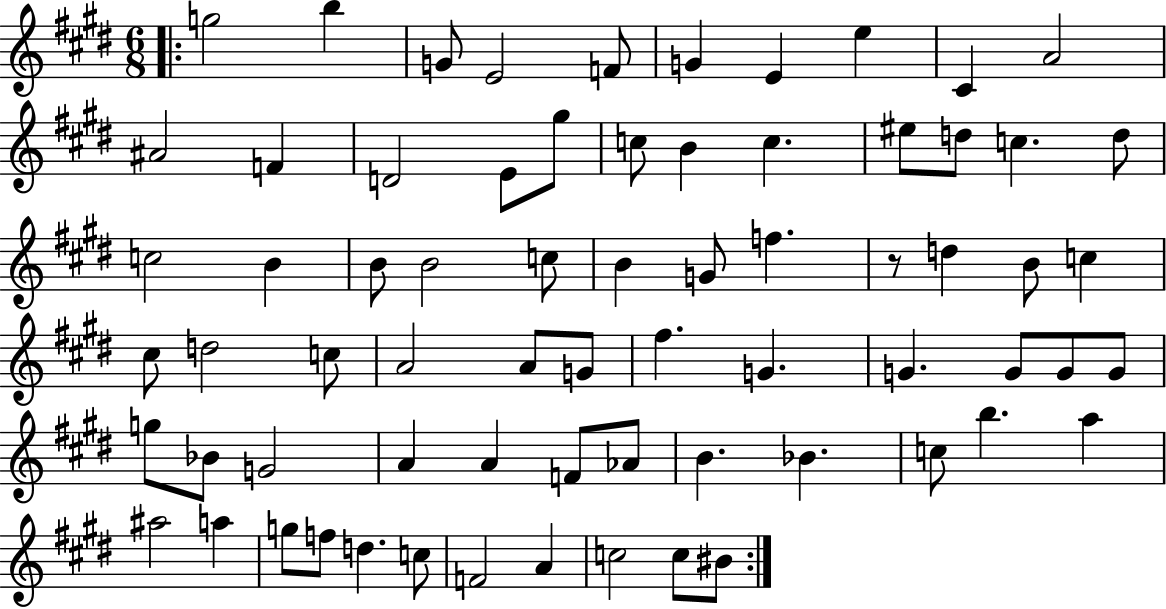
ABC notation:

X:1
T:
M:6/8
L:1/8
K:E
|: =g4 b2 | =G E4 =F | =G2 E2 e2 | C2 A4 |
^A4 =F2 | =D4 E g | =c B2 =c3 | ^e =d =c3 =d |
=c4 B2 | B B4 =c | B2 =G =f3 | z =d2 B =c2 |
c =d4 =c | A4 A =G | f3 =G3 | =G3 =G =G =G |
=g _B =G4 | A2 A2 =F _A | B3 _B3 | =c b3 a2 |
^a4 =a2 | =g =f =d3 =c | =F4 A2 | =c4 =c ^B :|